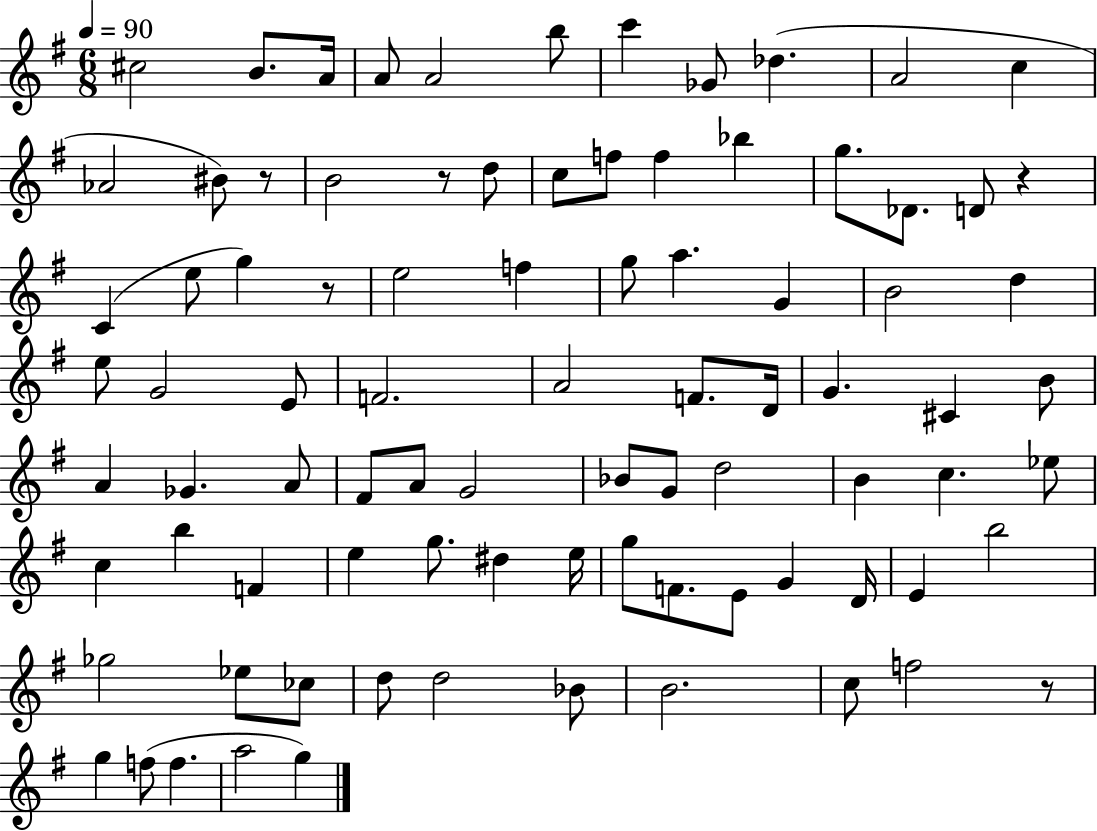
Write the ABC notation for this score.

X:1
T:
M:6/8
L:1/8
Q:1/4=90
K:G
^c4 B3/2 A/2 | A A4 b | c'2 _G (_d3 | A4 c2 |
_A4 ^B) z | B4 z d | c =f =f2 _b2 | g3/2 _D3/2 =D z2 |
(C2 e g2) z | e4 =f2 | g a3 G2 | B4 d2 |
e G4 E | =F6 | A4 =F3/2 D/2 | G3 ^C2 B |
A2 _G3 A | F A G4 | _B G d4 | B2 c3 _e |
c2 b2 =F2 | e2 g3/2 ^d2 e/2 | g =F3/2 E G2 D/2 | E2 b4 |
_g4 _e _c | d d4 _B | B6 | c =f4 z |
g2 (=f =f3 | a4 g2) |]